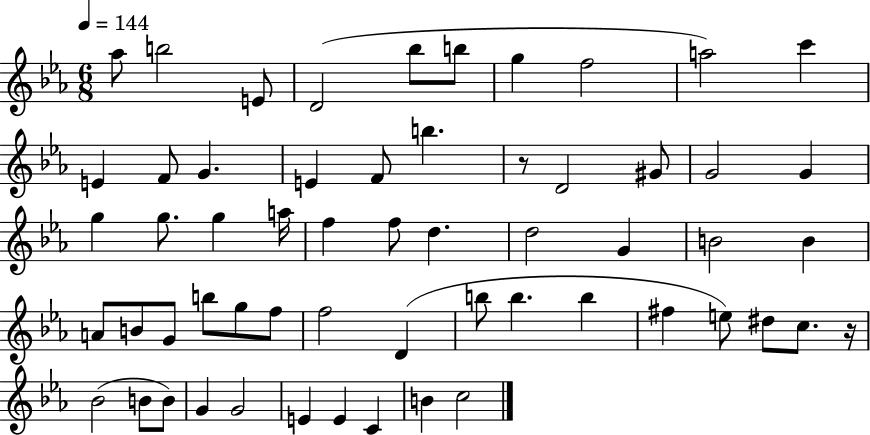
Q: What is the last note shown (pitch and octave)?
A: C5